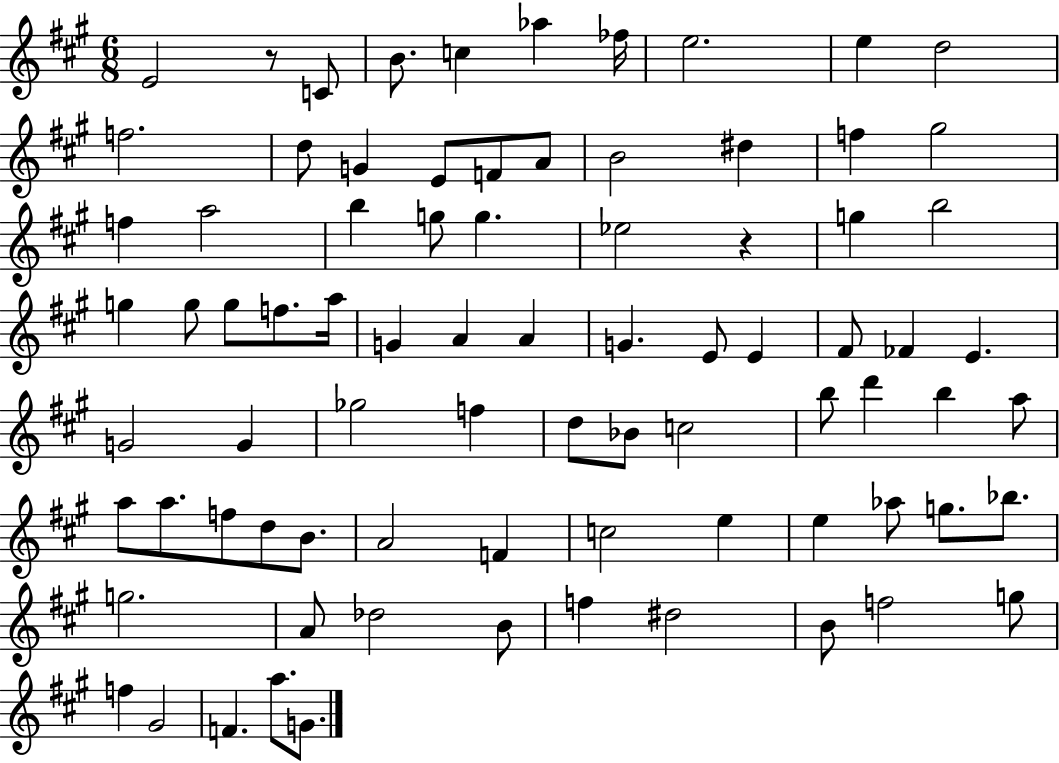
E4/h R/e C4/e B4/e. C5/q Ab5/q Fb5/s E5/h. E5/q D5/h F5/h. D5/e G4/q E4/e F4/e A4/e B4/h D#5/q F5/q G#5/h F5/q A5/h B5/q G5/e G5/q. Eb5/h R/q G5/q B5/h G5/q G5/e G5/e F5/e. A5/s G4/q A4/q A4/q G4/q. E4/e E4/q F#4/e Fb4/q E4/q. G4/h G4/q Gb5/h F5/q D5/e Bb4/e C5/h B5/e D6/q B5/q A5/e A5/e A5/e. F5/e D5/e B4/e. A4/h F4/q C5/h E5/q E5/q Ab5/e G5/e. Bb5/e. G5/h. A4/e Db5/h B4/e F5/q D#5/h B4/e F5/h G5/e F5/q G#4/h F4/q. A5/e. G4/e.